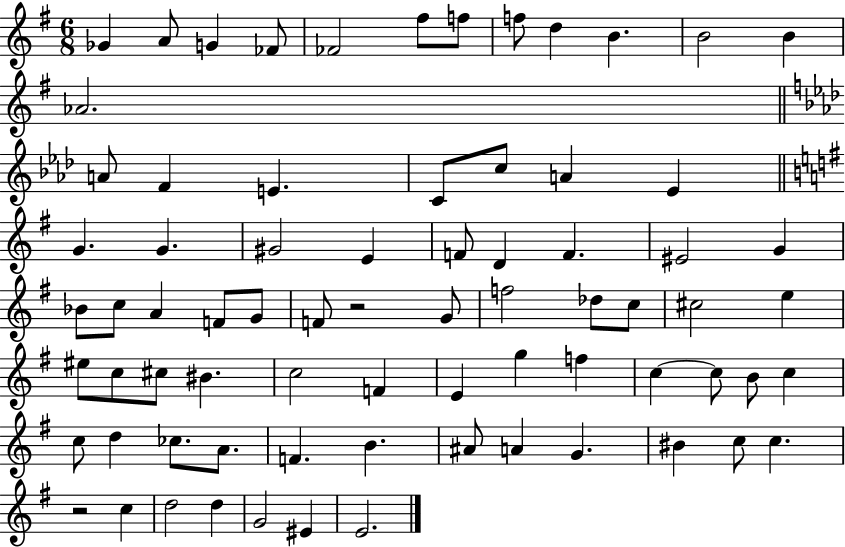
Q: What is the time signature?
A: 6/8